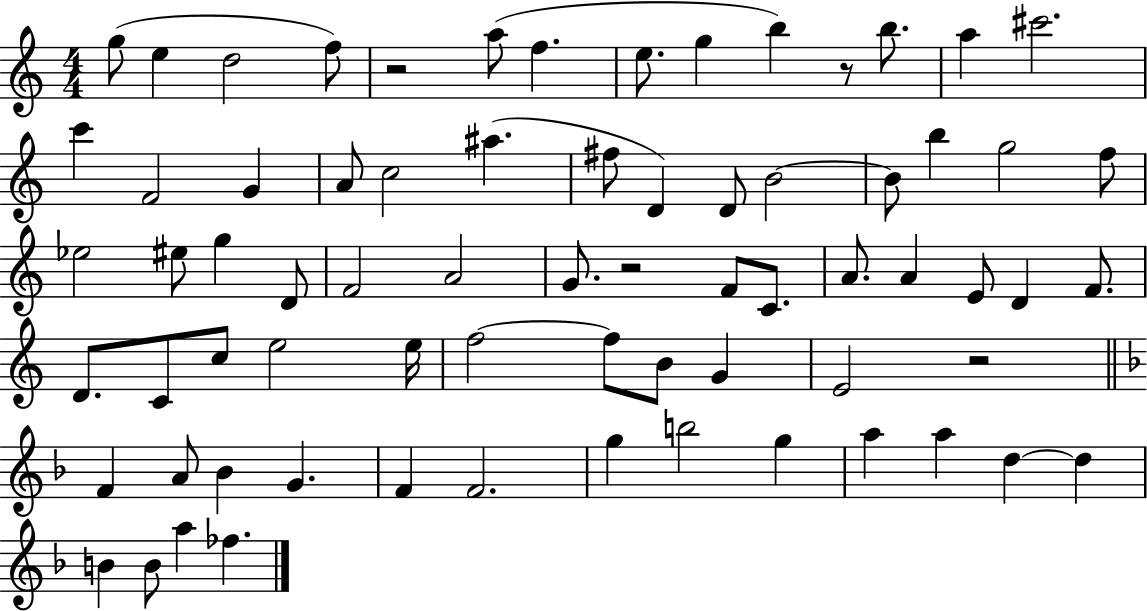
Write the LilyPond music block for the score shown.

{
  \clef treble
  \numericTimeSignature
  \time 4/4
  \key c \major
  g''8( e''4 d''2 f''8) | r2 a''8( f''4. | e''8. g''4 b''4) r8 b''8. | a''4 cis'''2. | \break c'''4 f'2 g'4 | a'8 c''2 ais''4.( | fis''8 d'4) d'8 b'2~ | b'8 b''4 g''2 f''8 | \break ees''2 eis''8 g''4 d'8 | f'2 a'2 | g'8. r2 f'8 c'8. | a'8. a'4 e'8 d'4 f'8. | \break d'8. c'8 c''8 e''2 e''16 | f''2~ f''8 b'8 g'4 | e'2 r2 | \bar "||" \break \key f \major f'4 a'8 bes'4 g'4. | f'4 f'2. | g''4 b''2 g''4 | a''4 a''4 d''4~ d''4 | \break b'4 b'8 a''4 fes''4. | \bar "|."
}